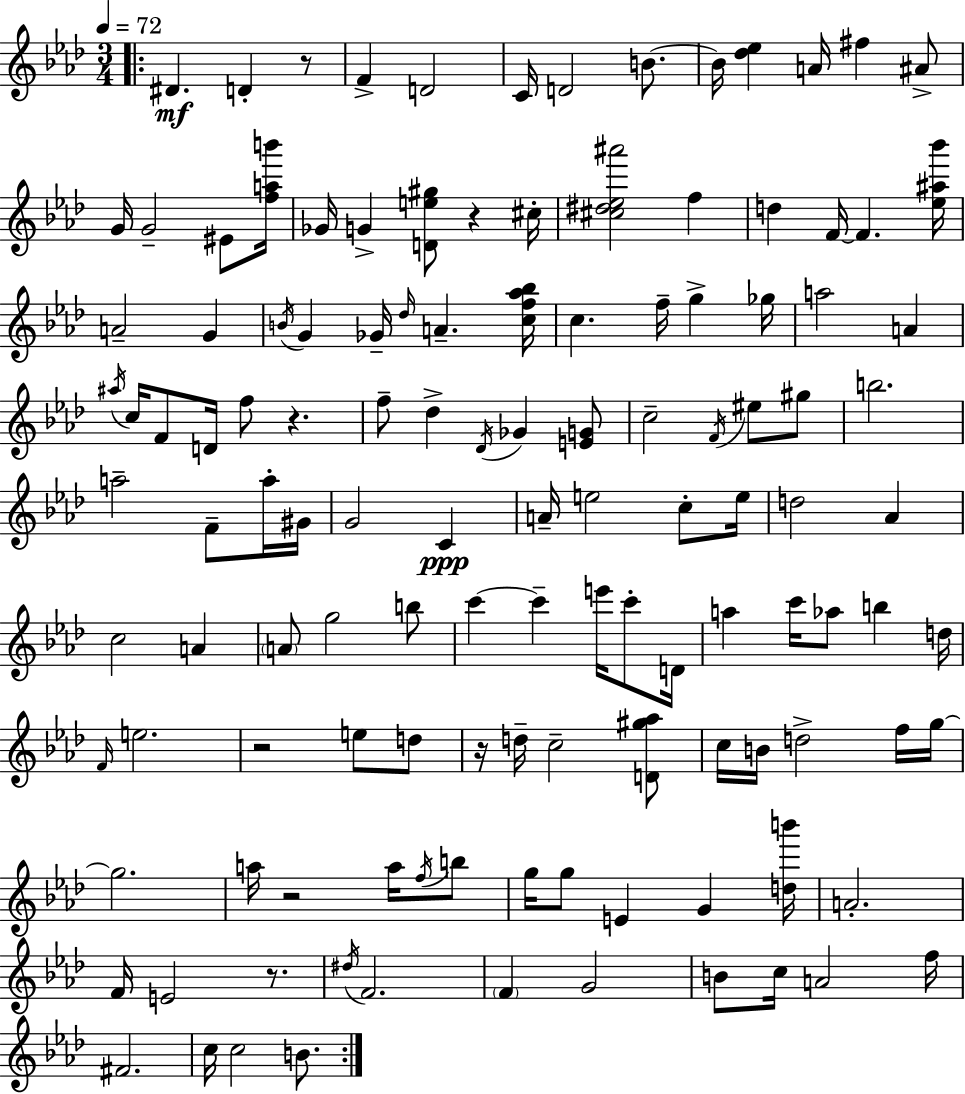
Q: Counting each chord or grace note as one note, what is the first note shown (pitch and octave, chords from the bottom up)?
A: D#4